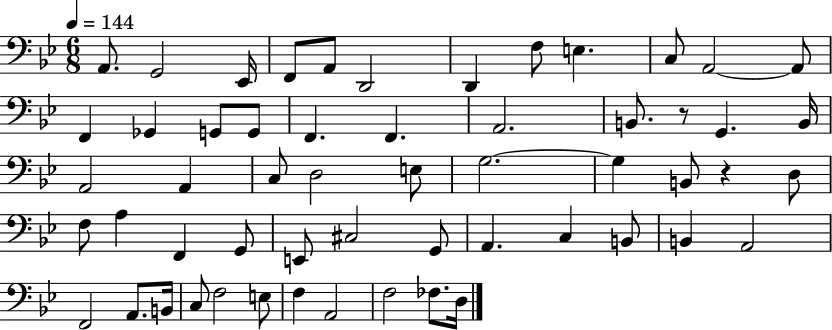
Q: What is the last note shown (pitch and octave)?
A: D3